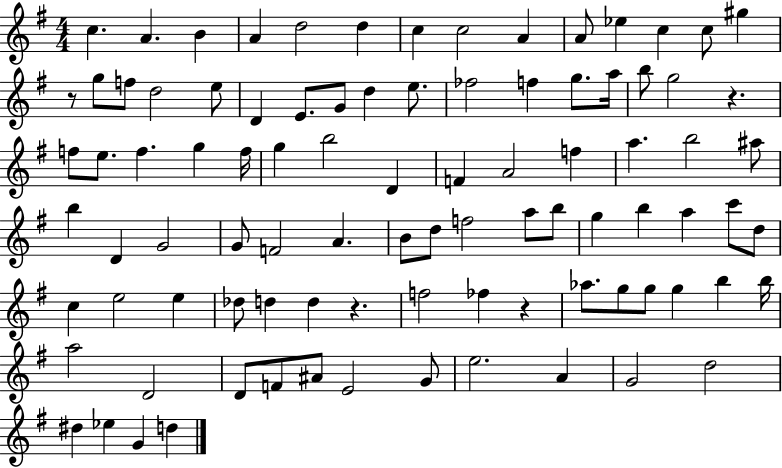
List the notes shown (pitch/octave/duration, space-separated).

C5/q. A4/q. B4/q A4/q D5/h D5/q C5/q C5/h A4/q A4/e Eb5/q C5/q C5/e G#5/q R/e G5/e F5/e D5/h E5/e D4/q E4/e. G4/e D5/q E5/e. Fb5/h F5/q G5/e. A5/s B5/e G5/h R/q. F5/e E5/e. F5/q. G5/q F5/s G5/q B5/h D4/q F4/q A4/h F5/q A5/q. B5/h A#5/e B5/q D4/q G4/h G4/e F4/h A4/q. B4/e D5/e F5/h A5/e B5/e G5/q B5/q A5/q C6/e D5/e C5/q E5/h E5/q Db5/e D5/q D5/q R/q. F5/h Fb5/q R/q Ab5/e. G5/e G5/e G5/q B5/q B5/s A5/h D4/h D4/e F4/e A#4/e E4/h G4/e E5/h. A4/q G4/h D5/h D#5/q Eb5/q G4/q D5/q